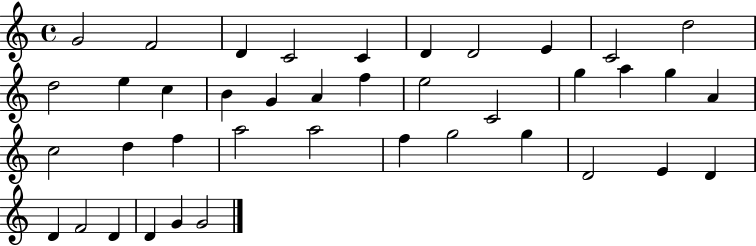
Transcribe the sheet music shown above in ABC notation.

X:1
T:
M:C
L:1/8
K:C
G4 F4 | D2 C4 C2 | D2 D4 E2 | C4 d4 |
d4 e2 c2 | B2 G2 A2 f2 | e4 C4 | g2 a2 g2 A2 |
c4 d2 f2 | a4 a4 | f2 g4 g2 | D4 E2 D2 |
D2 F4 D2 | D2 G2 G4 |]